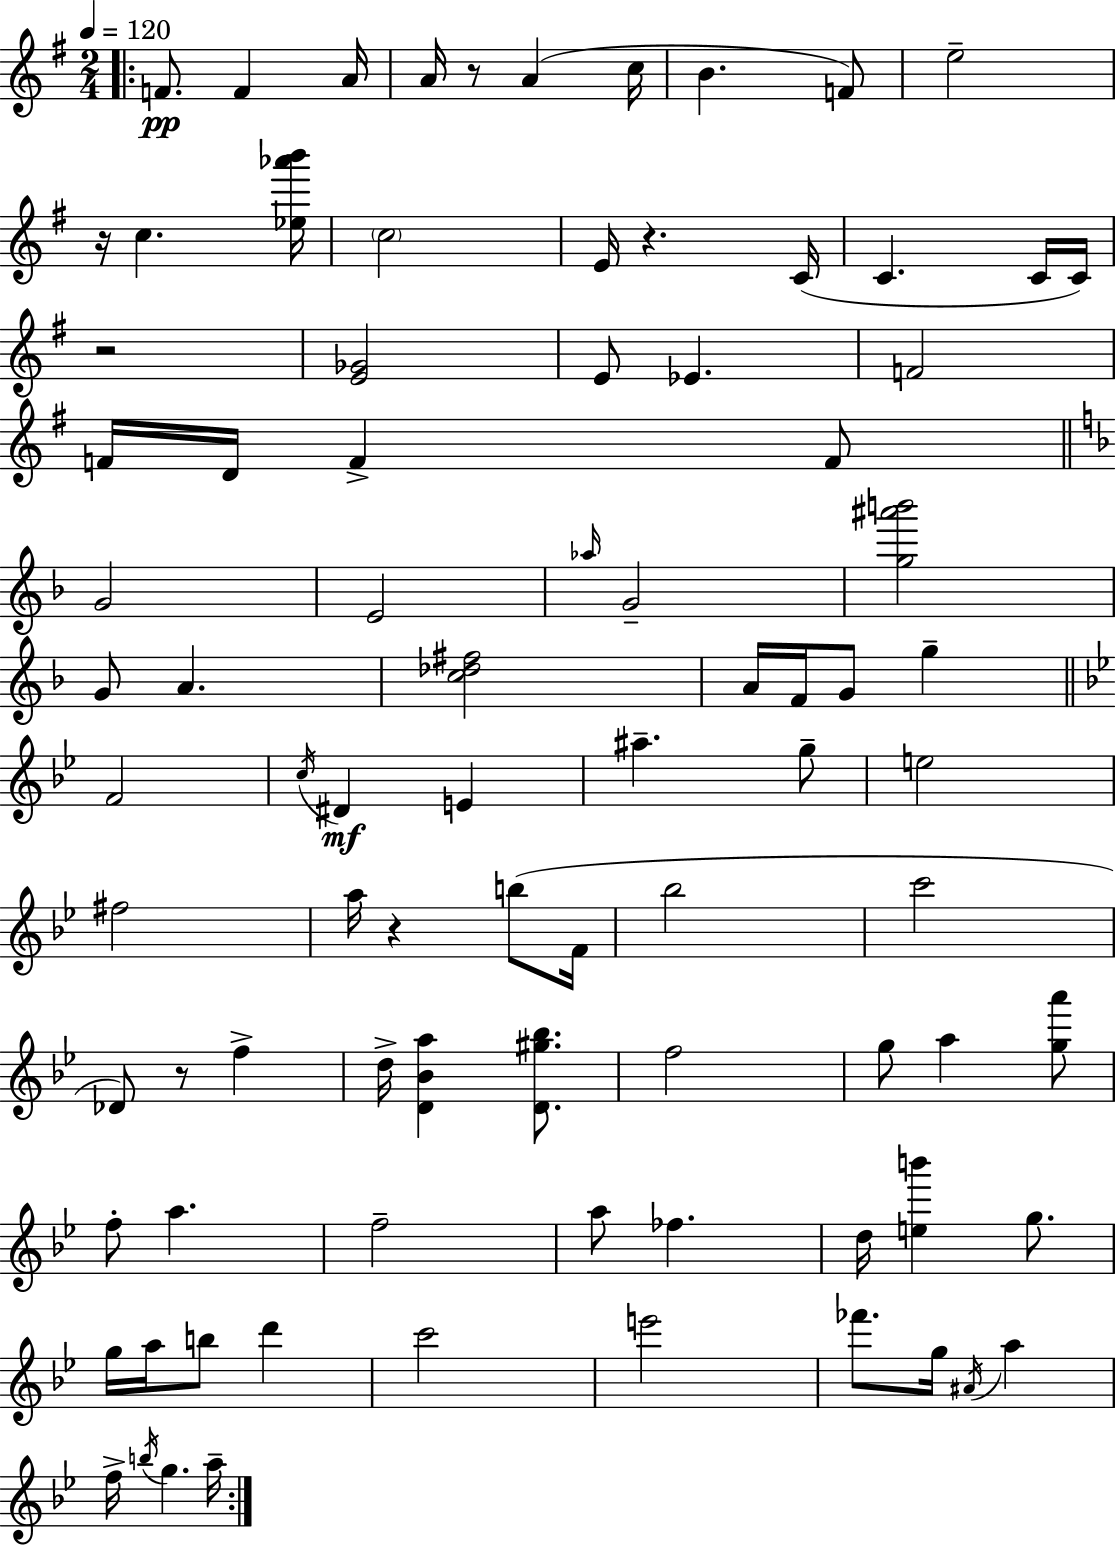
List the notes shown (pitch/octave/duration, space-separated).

F4/e. F4/q A4/s A4/s R/e A4/q C5/s B4/q. F4/e E5/h R/s C5/q. [Eb5,Ab6,B6]/s C5/h E4/s R/q. C4/s C4/q. C4/s C4/s R/h [E4,Gb4]/h E4/e Eb4/q. F4/h F4/s D4/s F4/q F4/e G4/h E4/h {Ab5/s} G4/h [G5,A#6,B6]/h G4/e A4/q. [C5,Db5,F#5]/h A4/s F4/s G4/e G5/q F4/h {C5/s} D#4/q E4/q A#5/q. G5/e E5/h F#5/h A5/s R/q B5/e F4/s Bb5/h C6/h Db4/e R/e F5/q D5/s [D4,Bb4,A5]/q [D4,G#5,Bb5]/e. F5/h G5/e A5/q [G5,A6]/e F5/e A5/q. F5/h A5/e Fb5/q. D5/s [E5,B6]/q G5/e. G5/s A5/s B5/e D6/q C6/h E6/h Fb6/e. G5/s {A#4/s} A5/q F5/s {B5/s} G5/q. A5/s